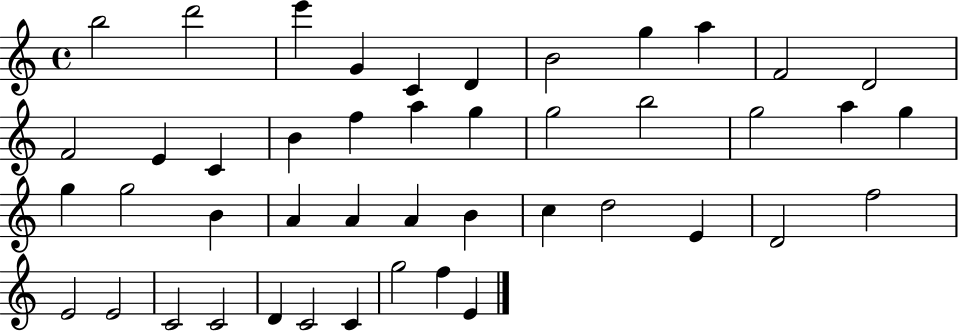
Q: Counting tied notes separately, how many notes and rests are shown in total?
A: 45